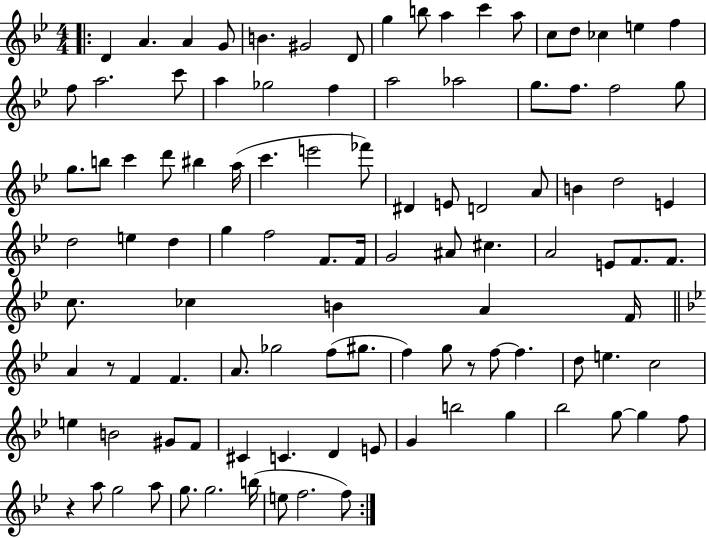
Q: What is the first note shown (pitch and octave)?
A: D4